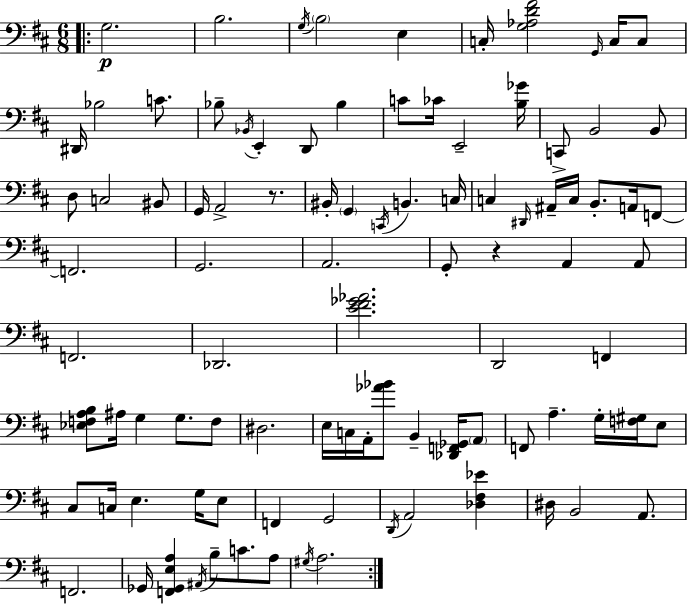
G3/h. B3/h. {G3/s} B3/h E3/q C3/s [G3,Ab3,D4,F#4]/h {G2/s} C3/s C3/e D#2/s Bb3/h C4/e. Bb3/e {Bb2/s} E2/q D2/e Bb3/q C4/e Cb4/s E2/h [B3,Gb4]/s C2/e B2/h B2/e D3/e C3/h B#2/e G2/s A2/h R/e. B#2/s G2/q {C2/s} B2/q. C3/s C3/q {D#2/s} A#2/s C3/s B2/e. A2/s F2/e F2/h. G2/h. A2/h. G2/e R/q A2/q A2/e F2/h. Db2/h. [E4,F#4,Gb4,Ab4]/h. D2/h F2/q [Eb3,F3,A3,B3]/e A#3/s G3/q G3/e. F3/e D#3/h. E3/s C3/s A2/s [Ab4,Bb4]/e B2/q [Db2,F2,Gb2]/s A2/e F2/e A3/q. G3/s [F3,G#3]/s E3/e C#3/e C3/s E3/q. G3/s E3/e F2/q G2/h {D2/s} A2/h [Db3,F#3,Eb4]/q D#3/s B2/h A2/e. F2/h. Gb2/s [F2,Gb2,E3,A3]/q {A#2/s} B3/e C4/e. A3/e {G#3/s} A3/h.